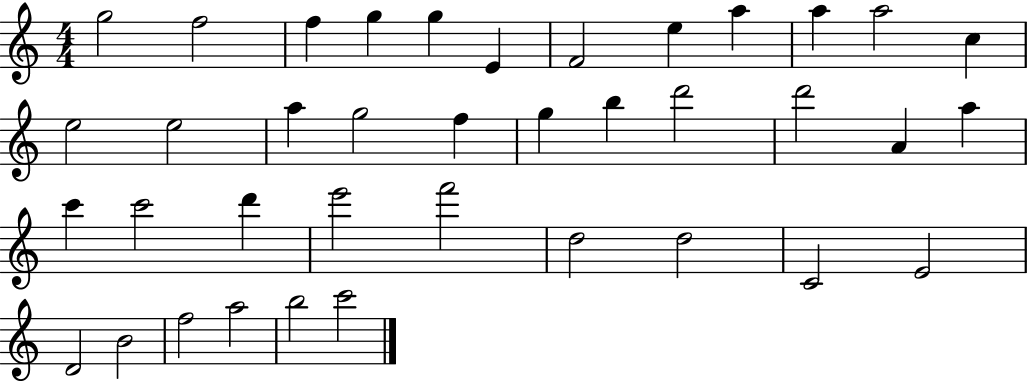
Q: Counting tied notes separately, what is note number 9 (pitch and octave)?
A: A5